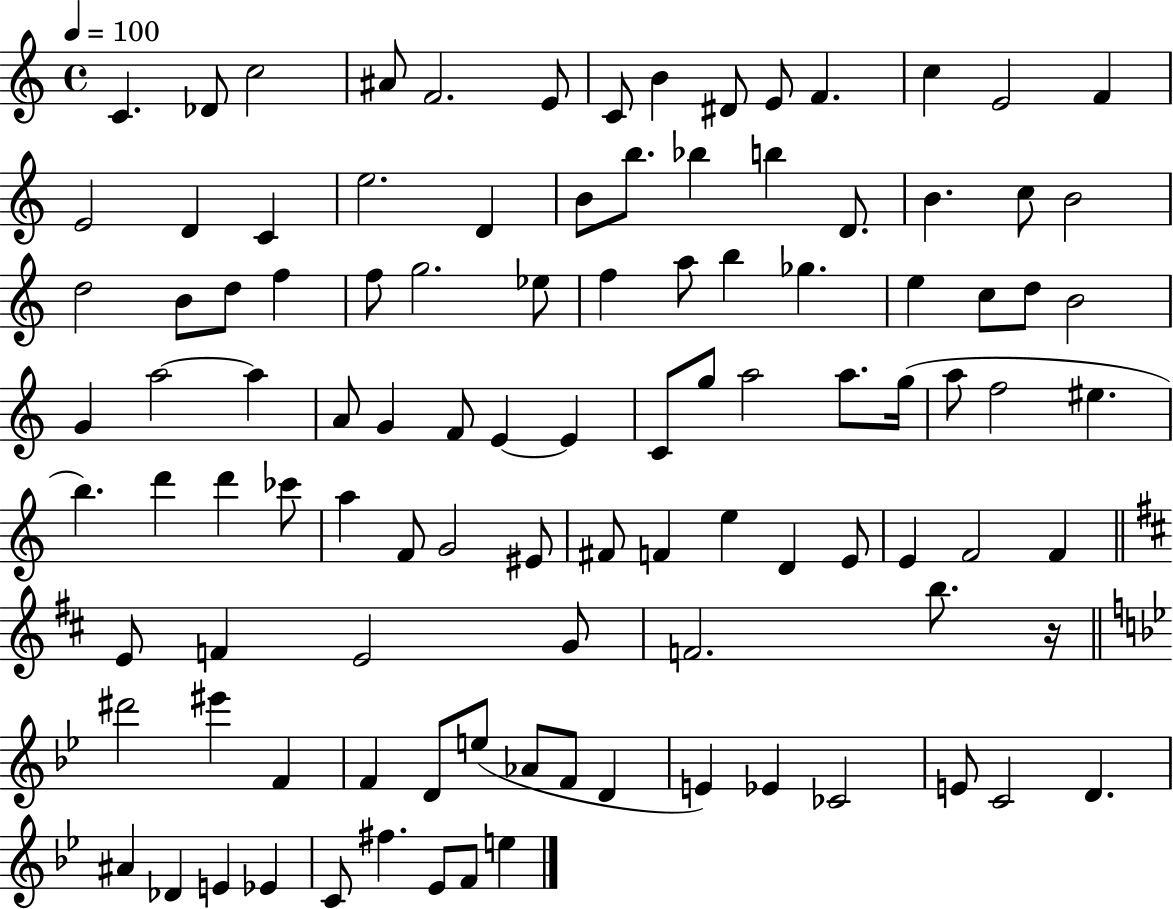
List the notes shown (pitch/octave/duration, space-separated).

C4/q. Db4/e C5/h A#4/e F4/h. E4/e C4/e B4/q D#4/e E4/e F4/q. C5/q E4/h F4/q E4/h D4/q C4/q E5/h. D4/q B4/e B5/e. Bb5/q B5/q D4/e. B4/q. C5/e B4/h D5/h B4/e D5/e F5/q F5/e G5/h. Eb5/e F5/q A5/e B5/q Gb5/q. E5/q C5/e D5/e B4/h G4/q A5/h A5/q A4/e G4/q F4/e E4/q E4/q C4/e G5/e A5/h A5/e. G5/s A5/e F5/h E#5/q. B5/q. D6/q D6/q Cb6/e A5/q F4/e G4/h E#4/e F#4/e F4/q E5/q D4/q E4/e E4/q F4/h F4/q E4/e F4/q E4/h G4/e F4/h. B5/e. R/s D#6/h E#6/q F4/q F4/q D4/e E5/e Ab4/e F4/e D4/q E4/q Eb4/q Cb4/h E4/e C4/h D4/q. A#4/q Db4/q E4/q Eb4/q C4/e F#5/q. Eb4/e F4/e E5/q